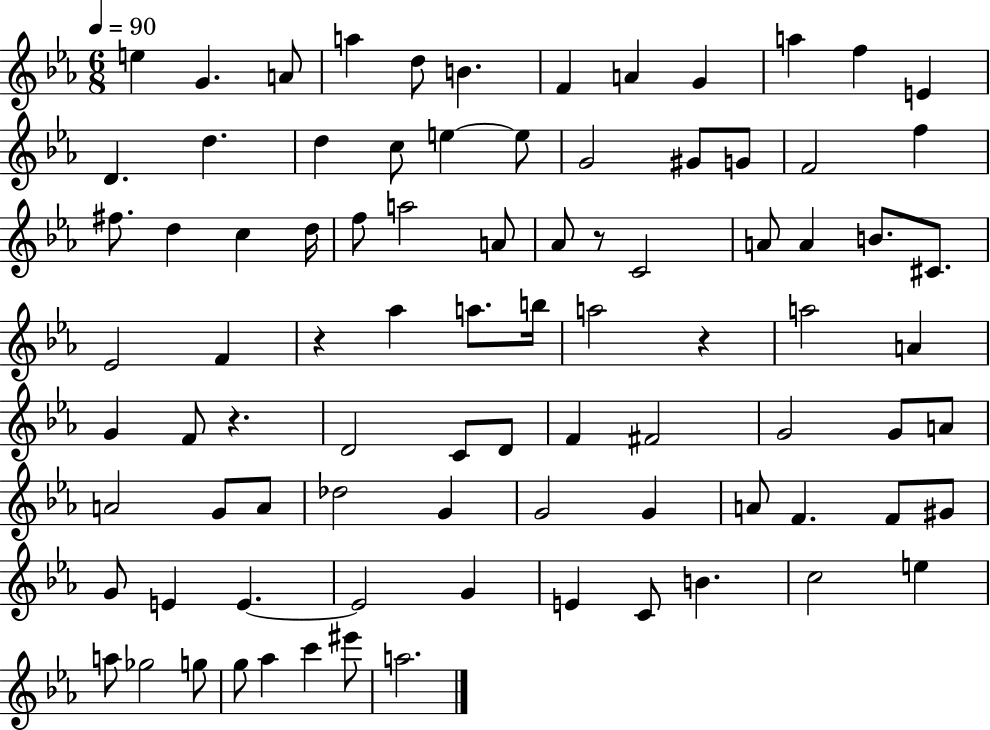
X:1
T:
M:6/8
L:1/8
Q:1/4=90
K:Eb
=e2 G3 =A | =a2 d =B3 | F2 =A2 G2 | =a2 f2 =E2 |
D3 d3 | d2 c =e2- =e | G4 ^G =G | F4 f2 |
^f3/2 d2 c2 d/2 | f =a4 =A | A z C4 | =A =A2 =B3/2 ^C3/2 |
E4 F2 | z2 a2 =a3/2 =b/2 | =a4 z2 | =a4 =A2 |
G2 F z3 | D4 C D | F2 ^F4 | G4 G =A |
=A4 G =A | _d4 G2 | G4 G2 | =A F3 F ^G |
G =E2 =E3- | =E4 G2 | =E2 C =B3 | c4 =e2 |
=a _g4 =g | g a2 c'2 ^e' | =a6 |]